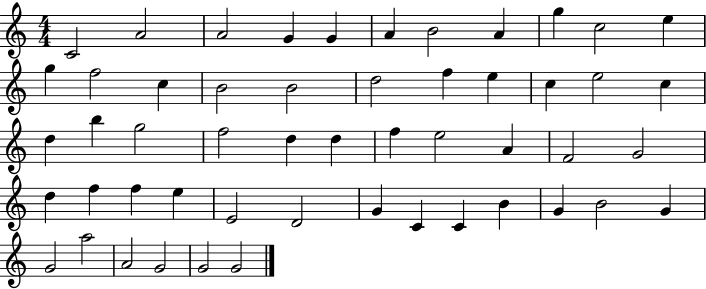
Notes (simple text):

C4/h A4/h A4/h G4/q G4/q A4/q B4/h A4/q G5/q C5/h E5/q G5/q F5/h C5/q B4/h B4/h D5/h F5/q E5/q C5/q E5/h C5/q D5/q B5/q G5/h F5/h D5/q D5/q F5/q E5/h A4/q F4/h G4/h D5/q F5/q F5/q E5/q E4/h D4/h G4/q C4/q C4/q B4/q G4/q B4/h G4/q G4/h A5/h A4/h G4/h G4/h G4/h